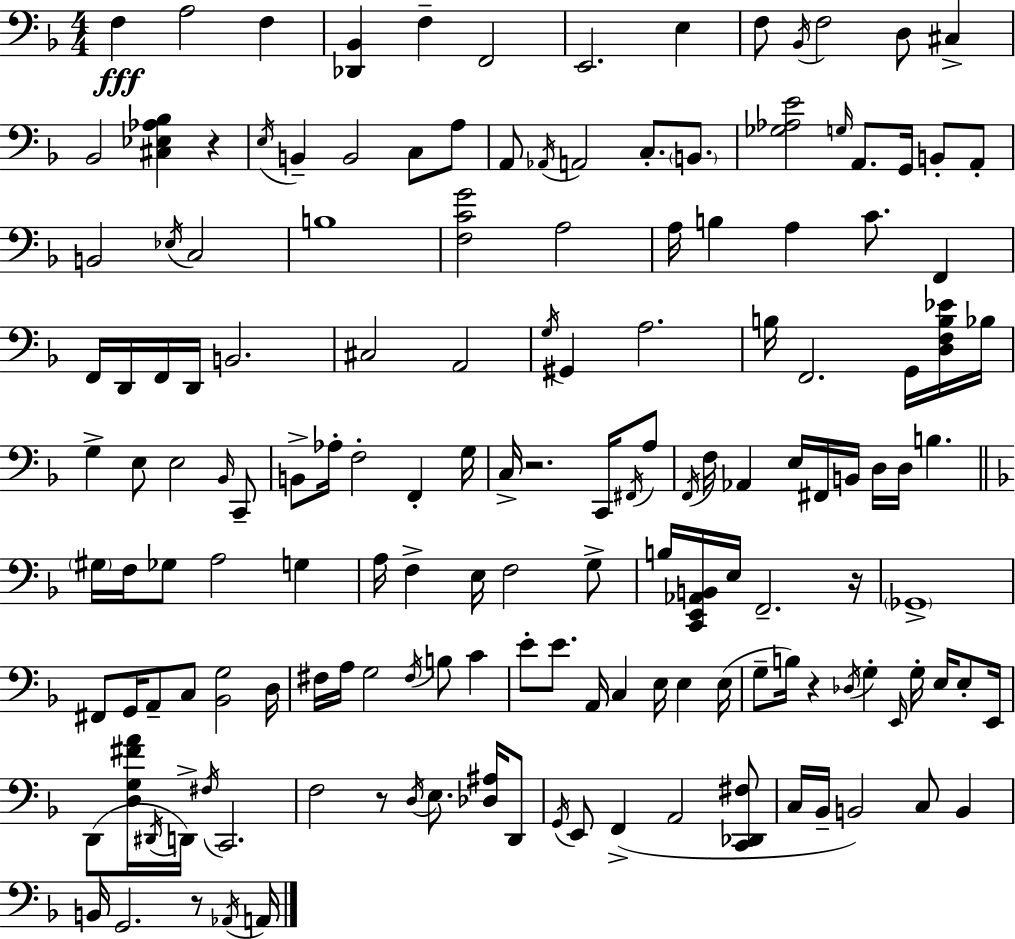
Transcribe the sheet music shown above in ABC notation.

X:1
T:
M:4/4
L:1/8
K:F clef=bass
!fff!F,2 A,4 F,2 | [_D,,B,,]2 !tenuto!F,2 F,,4 | E,,6 E,2 | F, {/B,,/2} F,4 D, !accent!^C,2 |
B,,4 [^C,_E,_A,B,]2 z2 | {/E,/2} !tenuto!=B,,2 =B,,4 C, A, | A,, {/_A,,/2} =A,,4 .C,3/2 =B,,3/2 | [_G,_A,E]4 {=G,/2} =A,,3/2 =G,,/2 .=B,, .=A,, |
=B,,4 {/_E,/2} C,4 | =B,8 | [F,CG]4 A,4 | A,/2 =B,2 A,2 C3/2 F,,2 |
F,,/2 D,,/2 F,,/2 D,,/2 =B,,6 | ^C,4 A,,4 | {/G,/2} ^G,,2 A,6 | =B,/2 F,,6 G,,/2 [D,F,=B,_E]/2 _B,/2 |
!accent!G,2 E, E,4 {B,,/2} !tenuto!C,, | !accent!=B,, ._A,/2 .F,4 .F,,2 G,/2 | !accent!C,/2 z6 C,,/2 {/^F,,/2} A, | {/F,,/2} F,/2 _A,,2 E,/2 ^F,,/2 =B,,/2 D,/2 D,/2 =B,3 ||
K:Dm clef=bass
^G,/2 F,/2 _G, A,4 =G,2 | A,/2 !accent!F,2 E,/2 F,4 !accent!G, | =B,/2 [C,,E,,_A,,=B,,]/2 E,/2 !tenuto!F,,6 z/2 | !accent!_G,,8 |
^F,, G,,/2 !tenuto!A,, C, [B,,G,]4 D,/2 | ^F,/2 A,/2 G,4 {/^F,/2} =B, C2 | .E E3/2 A,,/2 C,2 E,/2 E,2 (E,/2 | !tenuto!G, =B,/2) z2 {/_D,/2} .G,2 {E,,/2} .G,/2 E,/2 .E, E,,/2 |
(D,, [D,G,^FA]/2 {/^D,,/2} !accent!=D,,/2) {/^F,/2} C,,6 | F,4 z {/D,/2} E,3/2 [_D,^A,]/2 =D,, | {/G,,/2} E,, (!accent!F,,2 A,,4 [C,,_D,,^F,] | C,/2 !tenuto!B,,/2 =B,,4) C, =B,,2 |
=B,,/2 G,,6 z {/_A,,/2} =A,,/2 |]